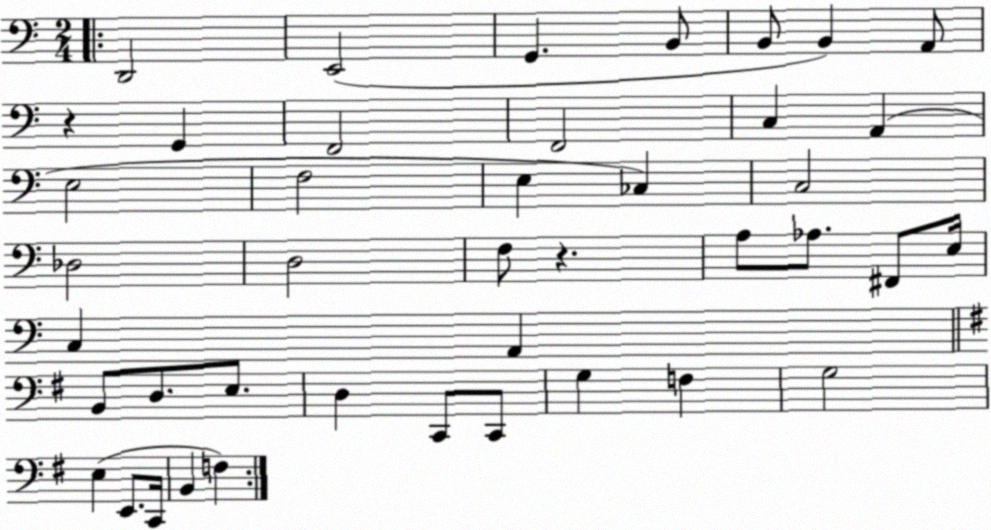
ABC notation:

X:1
T:
M:2/4
L:1/8
K:C clef=bass
|: D,,4 | (E,,4 | G,,3 B,, | B,, B,,2) A,, |
z2 G,,2 | F,,4 | F,,4 | C,2 (A,,2 |
E,4 | F,4 | E,2 _C,2) | C,4 |
_D,4 | D,4 | F, z3 | A, _A,3/2 ^F,, E,/2 |
C,2 A,,2 ||
K:G clef=bass
B,, D,3/2 E,3/2 | D,2 C,, C,, | G,2 =F,2 | G,4 |
(E,2 E,,3/2 C,,/2 | B,,2 =F,2) :|